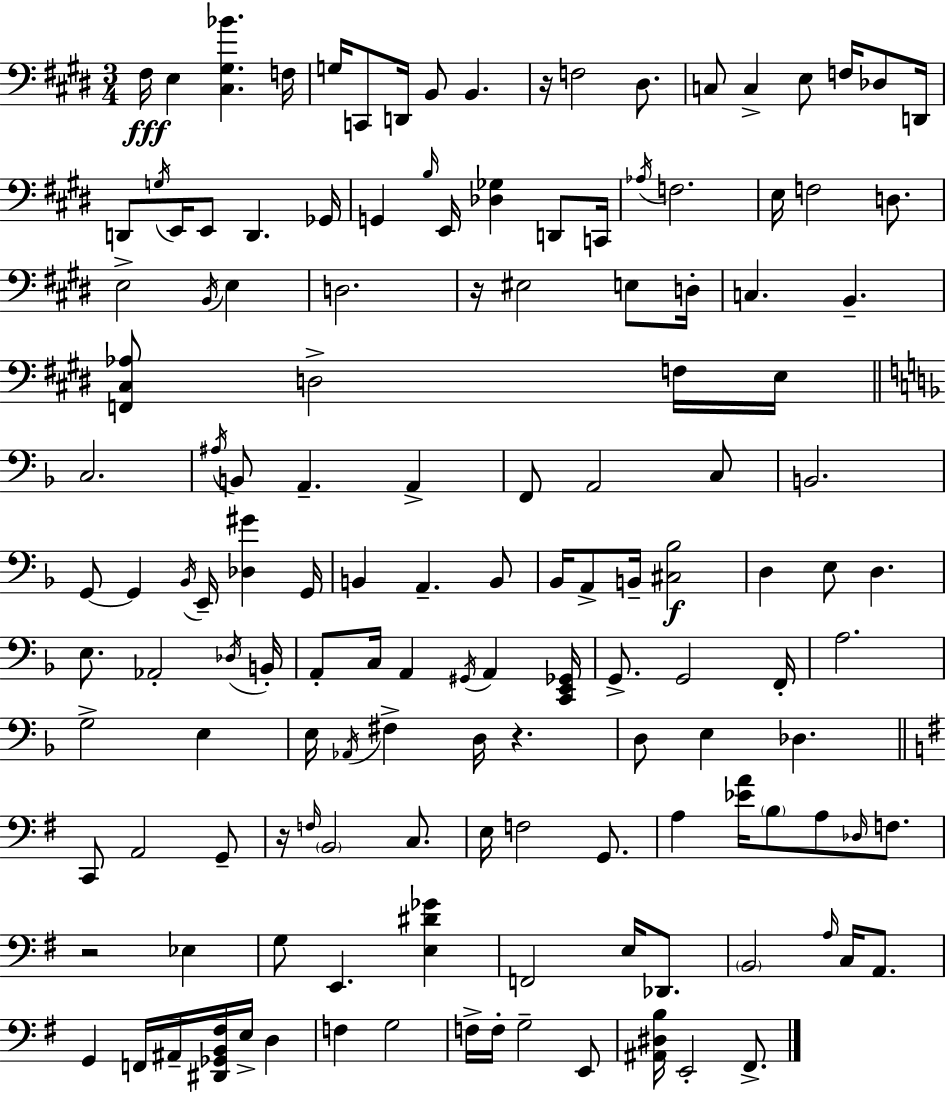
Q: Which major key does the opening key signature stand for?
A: E major